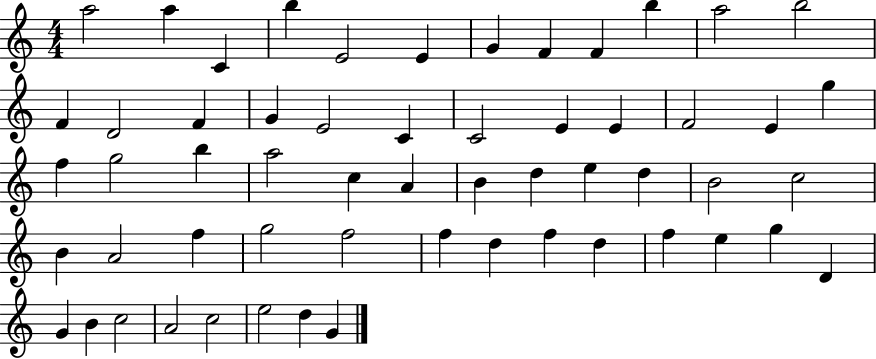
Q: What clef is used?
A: treble